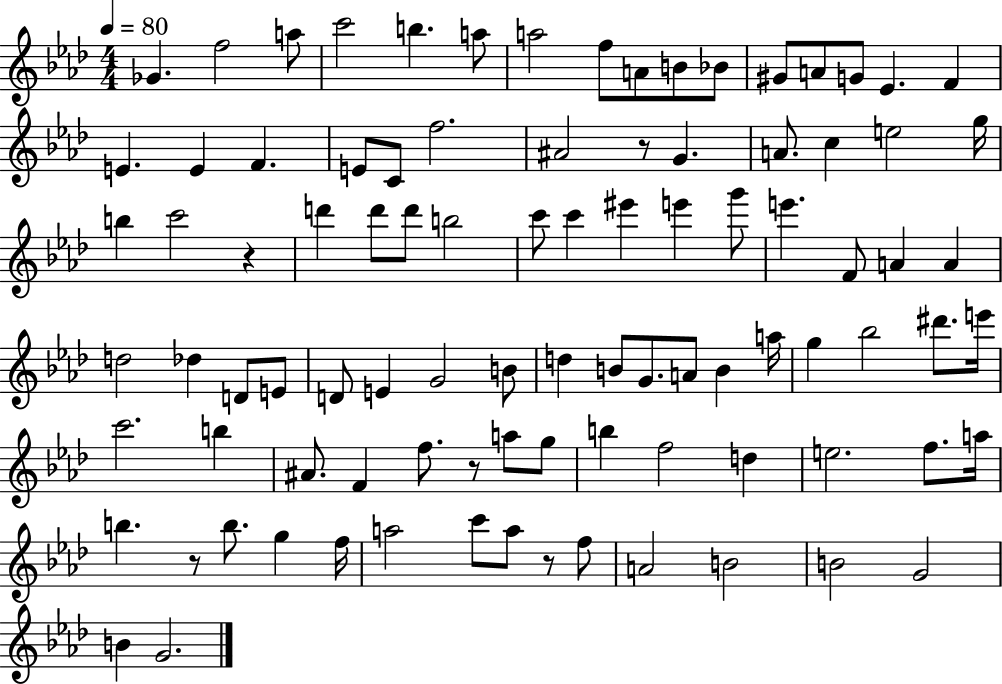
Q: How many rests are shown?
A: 5